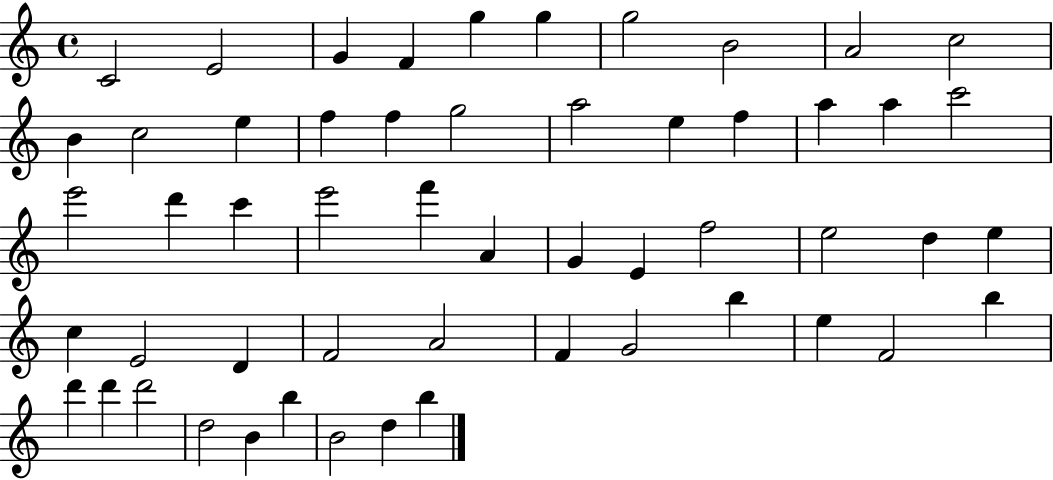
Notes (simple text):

C4/h E4/h G4/q F4/q G5/q G5/q G5/h B4/h A4/h C5/h B4/q C5/h E5/q F5/q F5/q G5/h A5/h E5/q F5/q A5/q A5/q C6/h E6/h D6/q C6/q E6/h F6/q A4/q G4/q E4/q F5/h E5/h D5/q E5/q C5/q E4/h D4/q F4/h A4/h F4/q G4/h B5/q E5/q F4/h B5/q D6/q D6/q D6/h D5/h B4/q B5/q B4/h D5/q B5/q